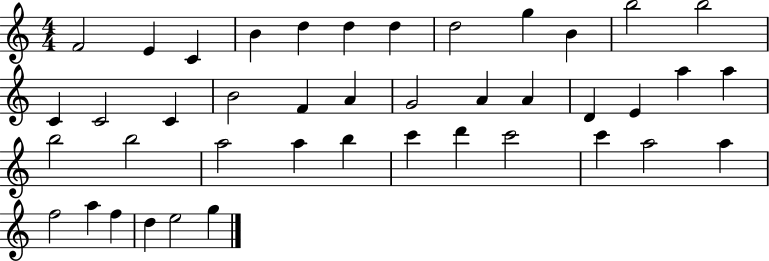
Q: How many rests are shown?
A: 0